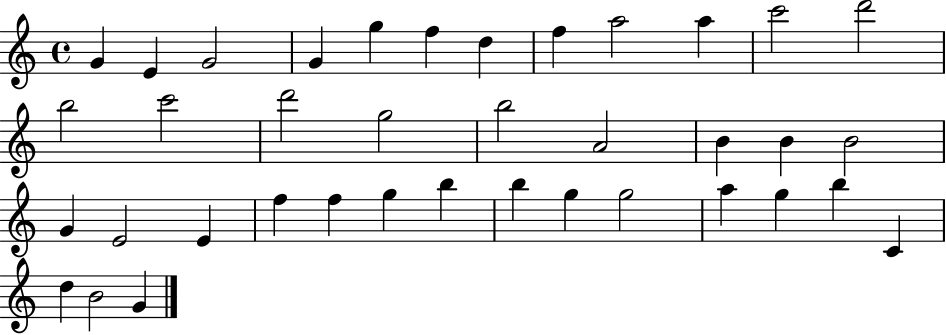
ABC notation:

X:1
T:
M:C
L:1/8
K:C
G2 E2 G4 | G2 g2 f2 d2 | f2 a4 a2 | c'4 d'4 |
b4 c'4 | d'4 g4 | b4 A4 | B2 B2 B4 |
G2 E4 E2 | f2 f2 g2 b2 | b2 g2 g4 | a2 g2 b2 C2 |
d2 B4 G2 |]